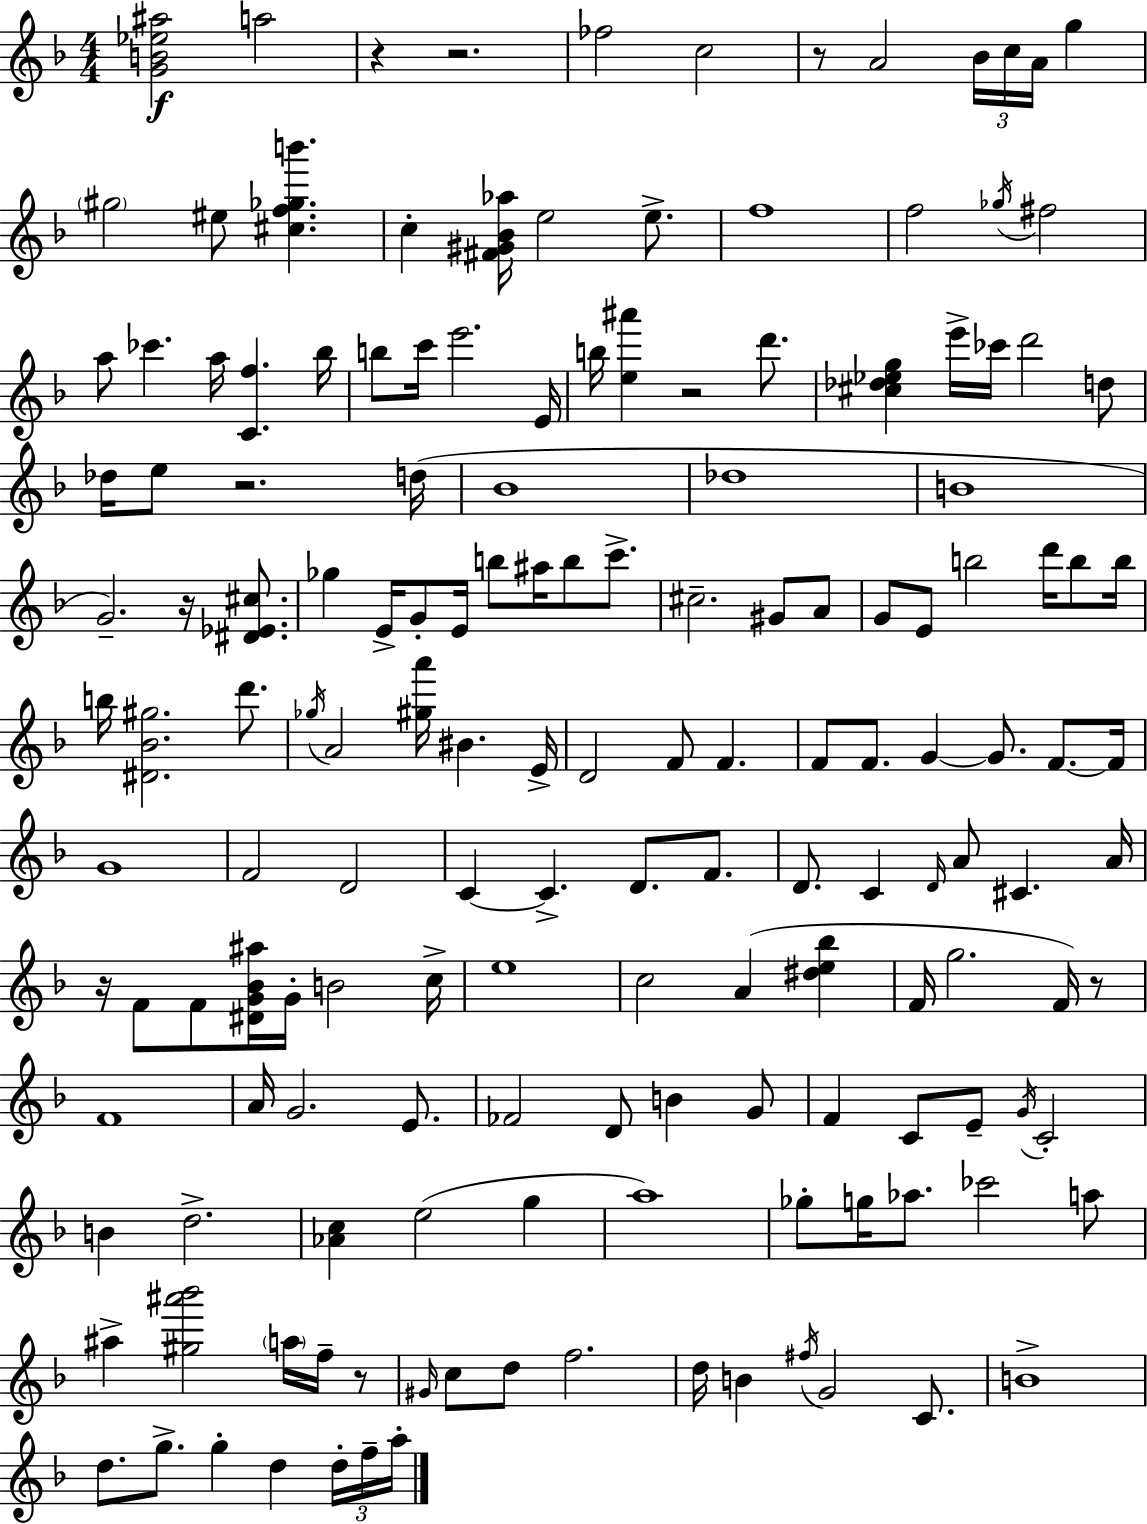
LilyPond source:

{
  \clef treble
  \numericTimeSignature
  \time 4/4
  \key f \major
  <g' b' ees'' ais''>2\f a''2 | r4 r2. | fes''2 c''2 | r8 a'2 \tuplet 3/2 { bes'16 c''16 a'16 } g''4 | \break \parenthesize gis''2 eis''8 <cis'' f'' ges'' b'''>4. | c''4-. <fis' gis' bes' aes''>16 e''2 e''8.-> | f''1 | f''2 \acciaccatura { ges''16 } fis''2 | \break a''8 ces'''4. a''16 <c' f''>4. bes''16 | b''8 c'''16 e'''2. e'16 | b''16 <e'' ais'''>4 r2 d'''8. | <cis'' des'' ees'' g''>4 e'''16-> ces'''16 d'''2 d''8 | \break des''16 e''8 r2. d''16( | bes'1 | des''1 | b'1 | \break g'2.--) r16 <dis' ees' cis''>8. | ges''4 e'16-> g'8-. e'16 b''8 ais''16 b''8 c'''8.-> | cis''2.-- gis'8 a'8 | g'8 e'8 b''2 d'''16 b''8 b''16 | \break b''16 <dis' bes' gis''>2. d'''8. | \acciaccatura { ges''16 } a'2 <gis'' a'''>16 bis'4. e'16-> | d'2 f'8 f'4. | f'8 f'8. g'4~ g'8. f'8.~ f'16 | \break g'1 | f'2 d'2 | c'4~ c'4.-> d'8. f'8. | d'8. c'4 \grace { d'16 } a'8 cis'4. a'16 | \break r16 f'8 f'8 <dis' g' bes' ais''>16 g'16-. b'2 c''16-> | e''1 | c''2 a'4( <dis'' e'' bes''>4 | f'16 g''2. f'16) r8 | \break f'1 | a'16 g'2. e'8. | fes'2 d'8 b'4 g'8 | f'4 c'8 e'8-- \acciaccatura { g'16 } c'2-. | \break b'4 d''2.-> | <aes' c''>4 e''2( g''4 | a''1) | ges''8-. g''16 aes''8. ces'''2 a''8 | \break ais''4-> <gis'' ais''' bes'''>2 \parenthesize a''16 f''16-- r8 | \grace { gis'16 } c''8 d''8 f''2. | d''16 b'4 \acciaccatura { fis''16 } g'2 c'8. | b'1-> | \break d''8. g''8.-> g''4-. d''4 \tuplet 3/2 { d''16-. f''16-- a''16-. } | \bar "|."
}